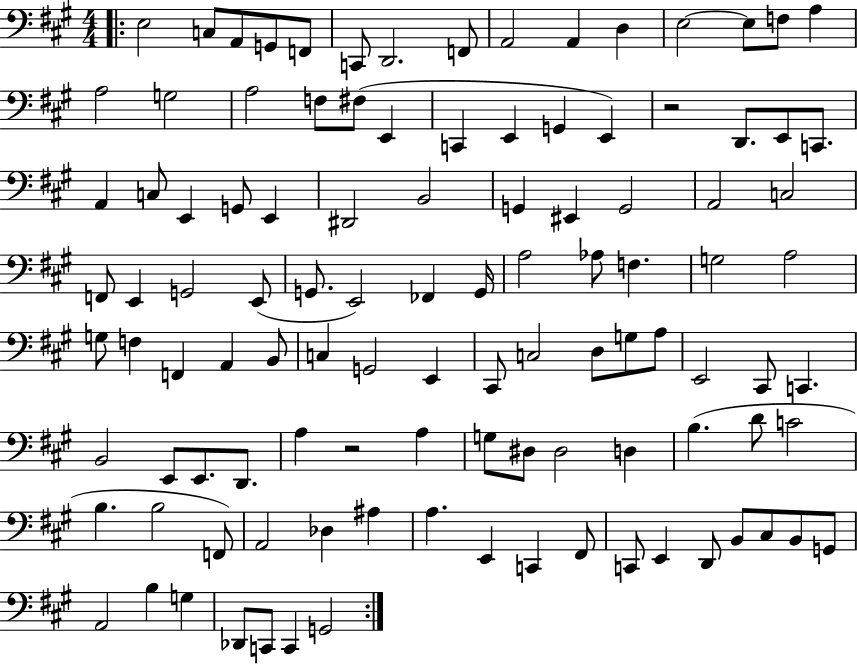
{
  \clef bass
  \numericTimeSignature
  \time 4/4
  \key a \major
  \repeat volta 2 { \bar ".|:" e2 c8 a,8 g,8 f,8 | c,8 d,2. f,8 | a,2 a,4 d4 | e2~ e8 f8 a4 | \break a2 g2 | a2 f8 fis8( e,4 | c,4 e,4 g,4 e,4) | r2 d,8. e,8 c,8. | \break a,4 c8 e,4 g,8 e,4 | dis,2 b,2 | g,4 eis,4 g,2 | a,2 c2 | \break f,8 e,4 g,2 e,8( | g,8. e,2) fes,4 g,16 | a2 aes8 f4. | g2 a2 | \break g8 f4 f,4 a,4 b,8 | c4 g,2 e,4 | cis,8 c2 d8 g8 a8 | e,2 cis,8 c,4. | \break b,2 e,8 e,8. d,8. | a4 r2 a4 | g8 dis8 dis2 d4 | b4.( d'8 c'2 | \break b4. b2 f,8) | a,2 des4 ais4 | a4. e,4 c,4 fis,8 | c,8 e,4 d,8 b,8 cis8 b,8 g,8 | \break a,2 b4 g4 | des,8 c,8 c,4 g,2 | }
}